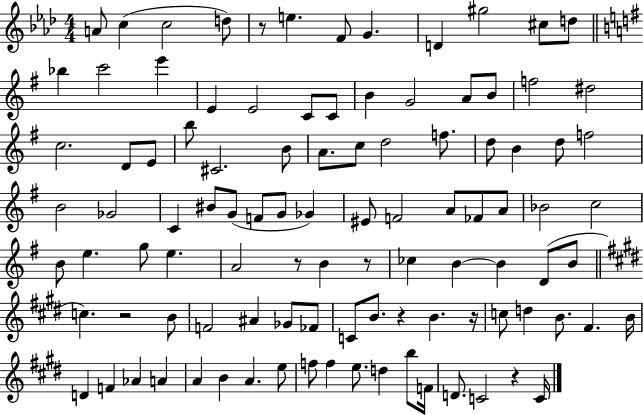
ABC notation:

X:1
T:
M:4/4
L:1/8
K:Ab
=A (c2 c4 =d) | z =e3 F G3 | =D2 ^g4 ^c =d ||
K:G
_b2 c'4 e'2 | E2 E4 C C | B2 G4 A B | =f4 ^d4 |
c6 D E | b ^C6 B | A3/2 c d4 =f3/2 | d B2 d =f4 |
B4 _G4 | C2 ^B (G =F G _G2) | ^E =F4 A _F A | _B4 c4 |
B e3 g e3 | A4 z B2 z | _c2 B2- B2 (D B ||
K:E
=c3) z4 B | =F4 ^A2 _G _F | =C B3/2 z2 B3 z/2 | =c =d2 B3/2 F3 B/2 |
=D2 =F2 _A2 =A2 | A2 B2 A3 e | =f =f2 e3/2 =d2 b =F/2 | =D3/2 =C4 z2 =C/2 |]